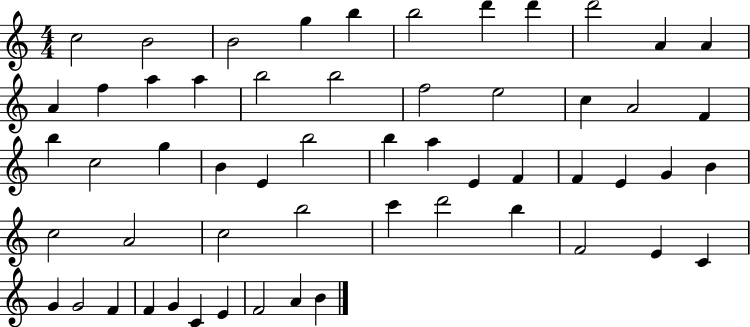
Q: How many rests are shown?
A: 0